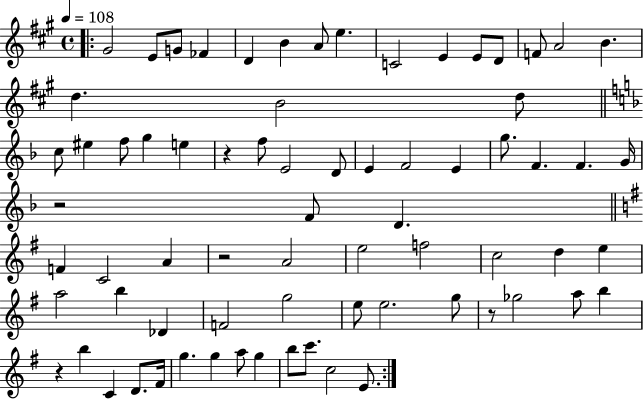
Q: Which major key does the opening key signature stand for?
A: A major